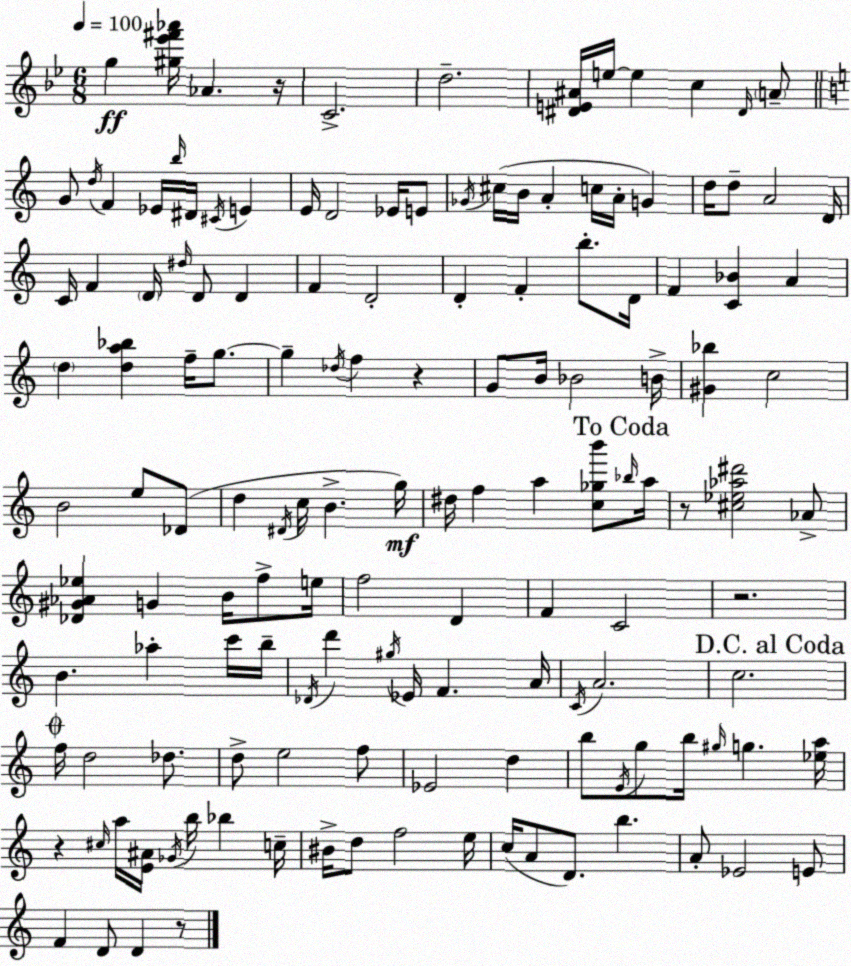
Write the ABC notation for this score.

X:1
T:
M:6/8
L:1/8
Q:1/4=100
K:Gm
!ff!g2 [^ge'^f'_a']/2 _A3 z/2 | !accent!C6 | !tenuto!d6 | [^D=E^A]/2 =e/2- =e2 c2 {^D/2} !tenuto!=A ||
K:C
G {/d/2} F2 _E/2 {b/2} ^D/2 {/^C/2} =E2 | E/2 D4 _E/2 =E | {/_G/2} (^c/2 B/2 .A2 =c/2 .A/2 =G2) | d/2 !tenuto!d A4 D/2 |
C/2 F2 D/2 {^d/2} =D =D2 | F2 .D4 | .D2 .F2 .b3/2 D/2 | F2 [C_B]2 A2 |
d2 [da_b]2 !tenuto!f/2 g3/2- | !tenuto!g2 {/_d/2} f2 z2 | G B/2 _B4 !accent!=B/2 | [^G_b]2 c4 |
B4 e (_D | d2 {/^D/2} c/2 !accent!B3 !mf!g/2) | ^d/2 f2 a2 [c_gb'] {_b/2} a/2 "^To Coda"| z [^c_e_a^d']4 !accent!_A |
[_D^G_A_e]2 =G2 B/2 !accent!f =e/2 | f4 D2 | F2 C4 | z6 |
B3 ._a2 c'/2 !tenuto!b/2 | {/_D/2} =d'2 {/^g/2} _E/2 F3 A/2 | {/C/2} A6 | c6 "^D.C. al Coda"|
!coda!f/2 d4 _d3/2 | !accent!d e4 f | _E4 d2 | b {/E/2} g b/2 {^g/2} =g3 [_ea]/2 |
z2 {^c/2} a/2 [E^A]/2 {/_G/2} b/2 _b2 !tenuto!=c/2 | !accent!^B/2 d f4 e/2 | (c/2 A D3/2) b3 | .A _E4 =E |
F2 D D2 z |]